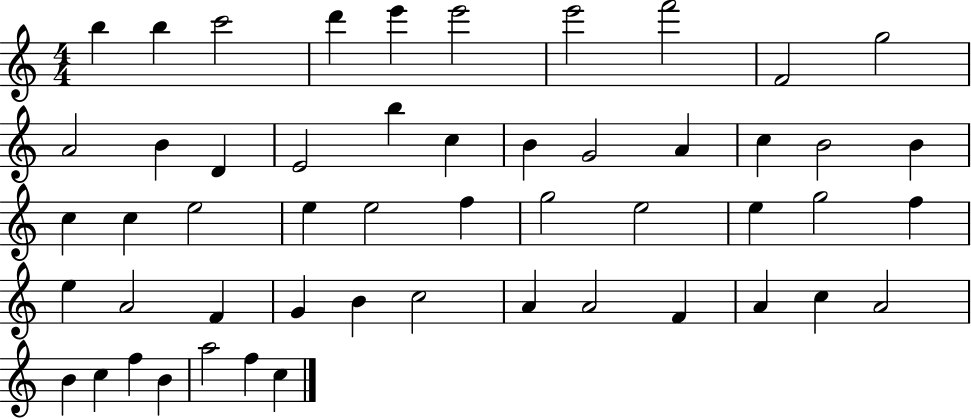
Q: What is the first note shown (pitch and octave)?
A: B5